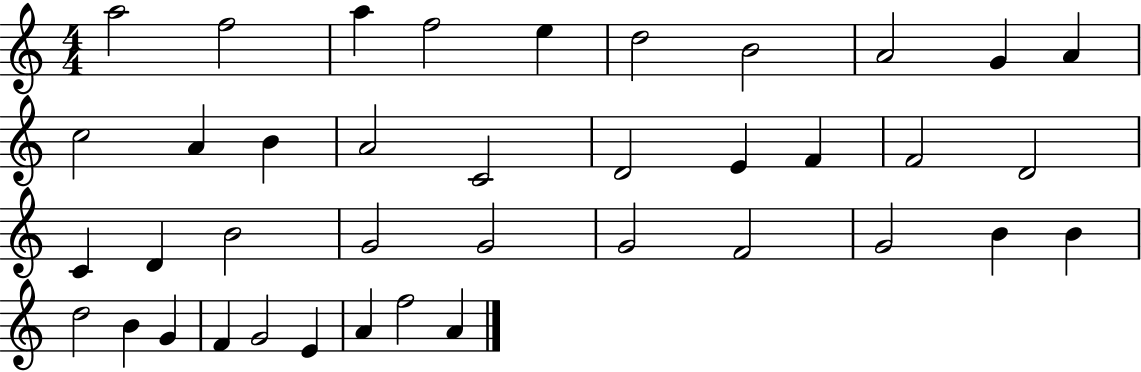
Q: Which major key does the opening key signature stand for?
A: C major